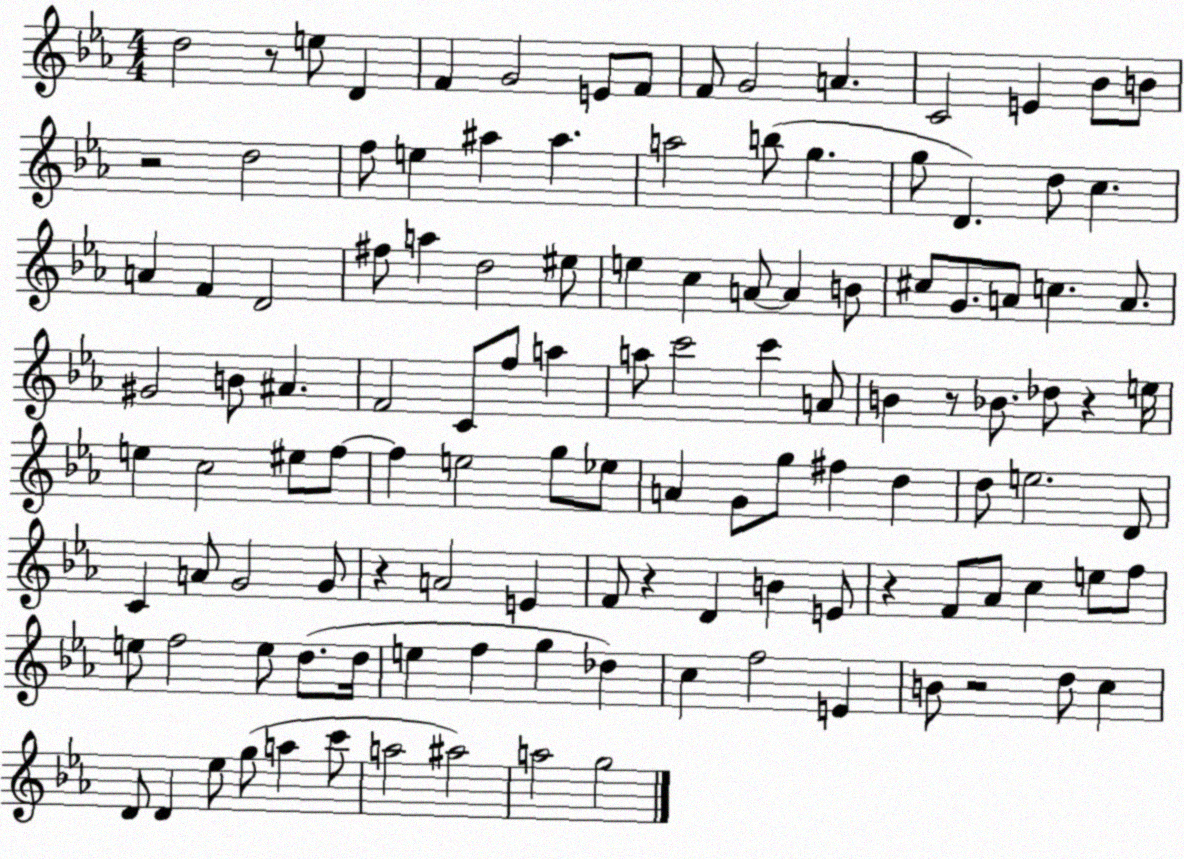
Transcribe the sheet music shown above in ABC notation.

X:1
T:
M:4/4
L:1/8
K:Eb
d4 z =e D2 | F2 G4 =E F | F G4 =A3 | C4 =E2 B =B |
z4 d4 | f =e2 ^a2 ^a3 | =a4 (=b g3 | g D3) d c3 |
=A2 F2 D4 | ^f =a2 d4 ^e | =e2 c2 =A- =A2 =B | ^c G3/2 =A =c3 =A3/2 |
^G4 =B ^A3 | F4 C f =a2 | =a c'4 c'2 =A | =B2 z _B3/2 _d z2 =e/2 |
=e2 c4 ^e f- | f2 =e4 g _e | =A2 G g ^f2 d2 | d =e6 D |
C2 =A G4 G | z2 =A4 =E2 | F z2 D2 =B2 =E | z2 F A c2 =e f |
=e f4 =e (d3/2 d/2 | =e2 f2 g2 _d2) | c2 f4 =E2 | =B z4 d c2 |
D D2 e (g =a2 c' | =a4 ^a4) | =a4 g4 |]